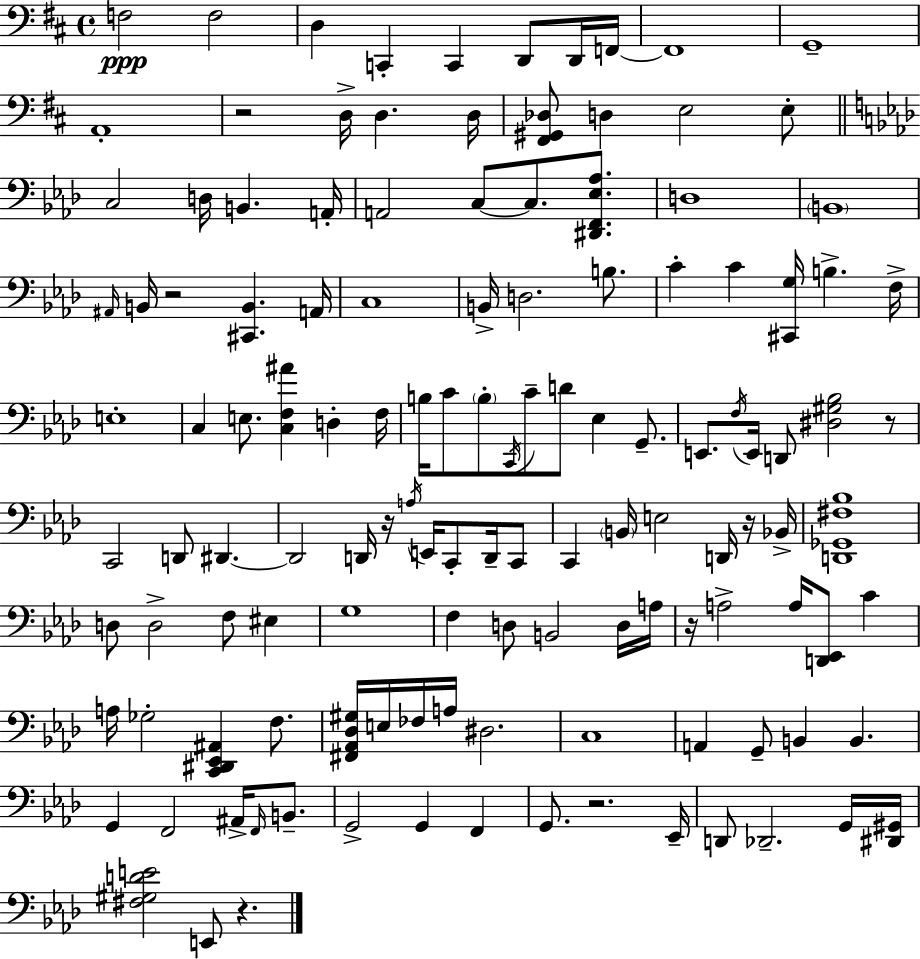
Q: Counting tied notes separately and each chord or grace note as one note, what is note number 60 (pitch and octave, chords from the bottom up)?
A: [D#3,G#3,Bb3]